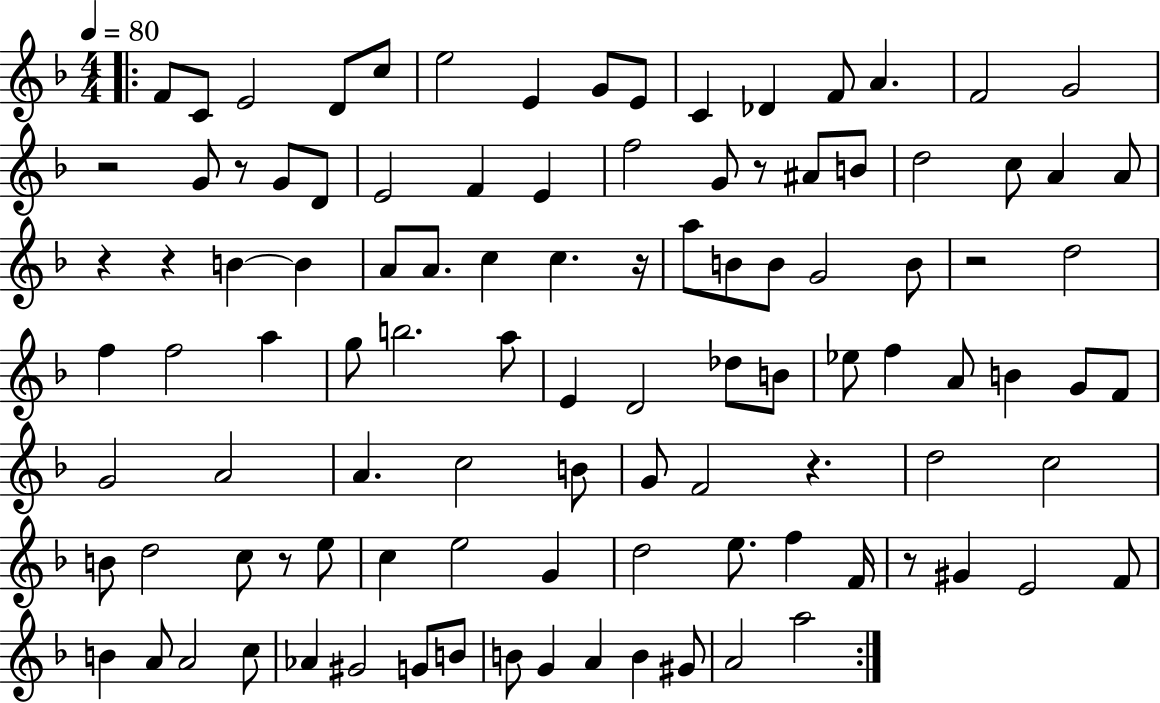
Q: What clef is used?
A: treble